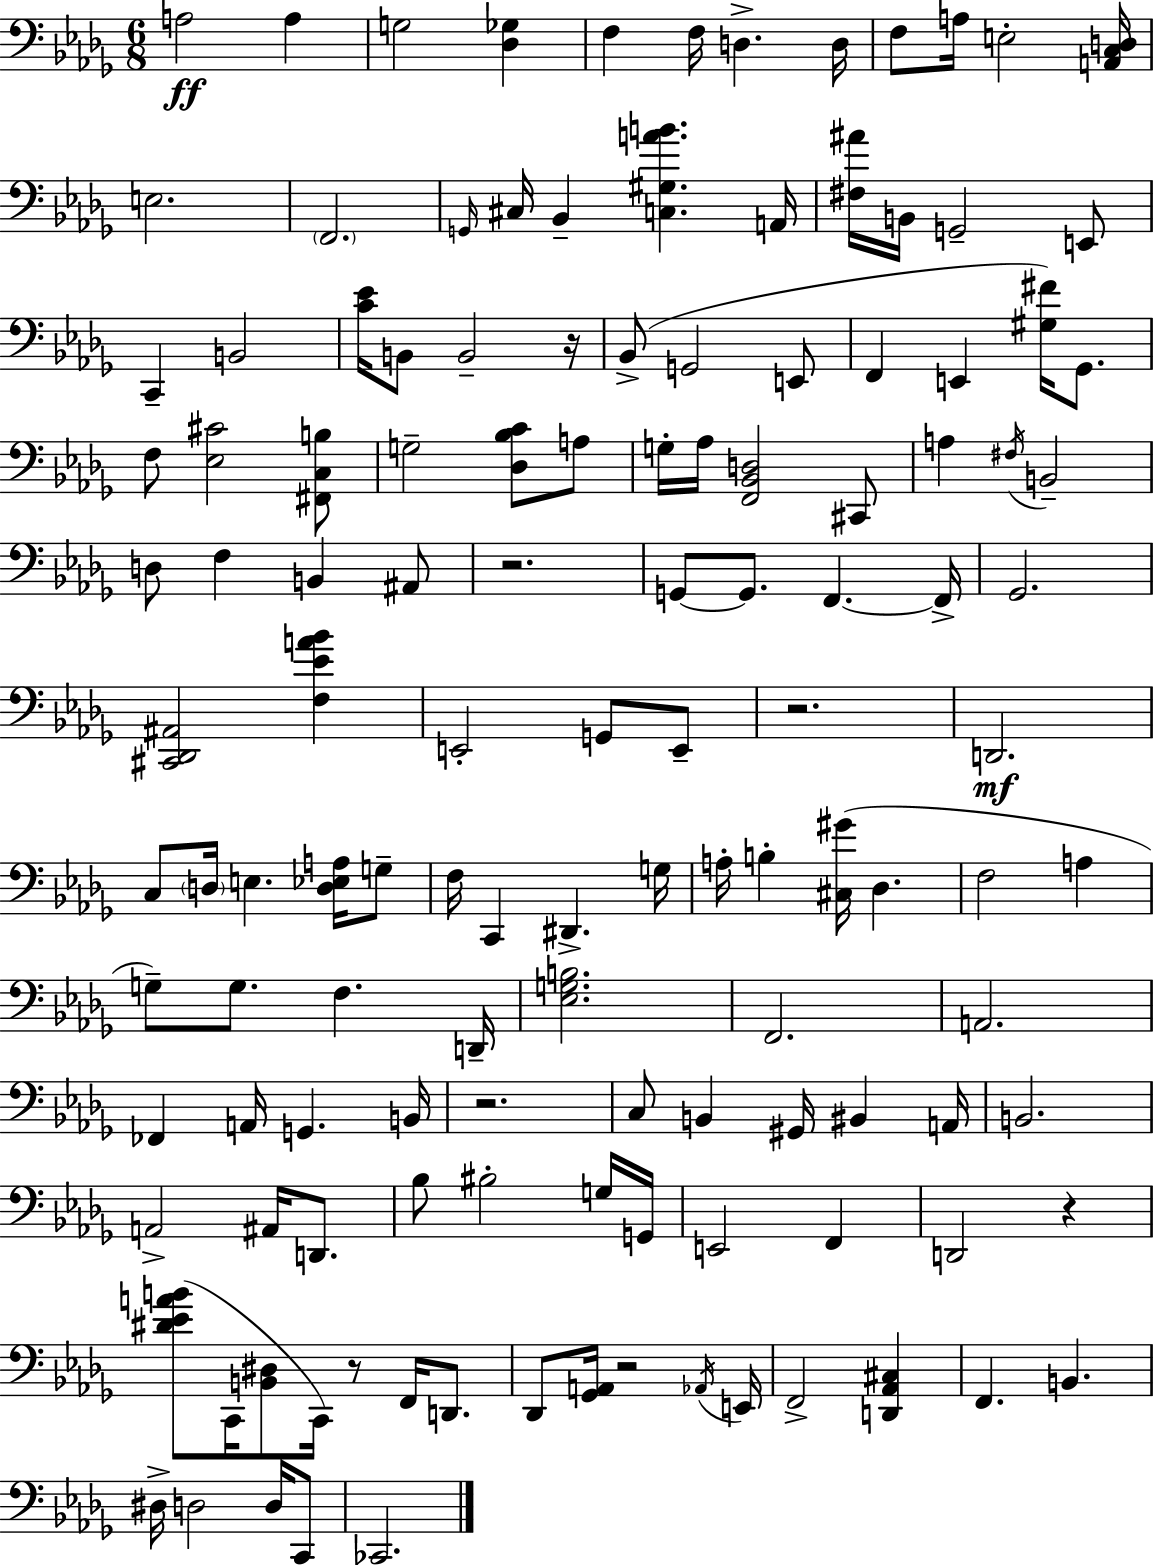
{
  \clef bass
  \numericTimeSignature
  \time 6/8
  \key bes \minor
  a2\ff a4 | g2 <des ges>4 | f4 f16 d4.-> d16 | f8 a16 e2-. <a, c d>16 | \break e2. | \parenthesize f,2. | \grace { g,16 } cis16 bes,4-- <c gis a' b'>4. a,16 | <fis ais'>16 b,16 g,2-- e,8 | \break c,4-- b,2 | <c' ees'>16 b,8 b,2-- r16 | bes,8->( g,2 e,8 | f,4 e,4 <gis fis'>16) ges,8. | \break f8 <ees cis'>2 <fis, c b>8 | g2-- <des bes c'>8 a8 | g16-. aes16 <f, bes, d>2 cis,8 | a4 \acciaccatura { fis16 } b,2-- | \break d8 f4 b,4 ais,8 | r2. | g,8~ g,8. f,4.~ f,16-> | ges,2. | \break <cis, des, ais,>2 <f ees' a' bes'>4 | e,2-. g,8 e,8-- | r2. | d,2.\mf | \break c8 \parenthesize d16 e4. <d ees a>16 g8-- | f16 c,4 dis,4.-> g16 | a16-. b4-. <cis gis'>16( des4. | f2 a4 | \break g8--) g8. f4. d,16-- | <ees g b>2. | f,2. | a,2. | \break fes,4 a,16 g,4. b,16 | r2. | c8 b,4 gis,16 bis,4 a,16 | b,2. | \break a,2-> ais,16 d,8. | bes8 bis2-. g16 g,16 | e,2 f,4 | d,2 r4 | \break <dis' ees' a' b'>8( c,16 <b, dis>8 c,16) r8 f,16 d,8. | des,8 <ges, a,>16 r2 \acciaccatura { aes,16 } e,16 | f,2-> <d, aes, cis>4 | f,4. b,4. | \break dis16-> d2 d16 c,8 | ces,2. | \bar "|."
}